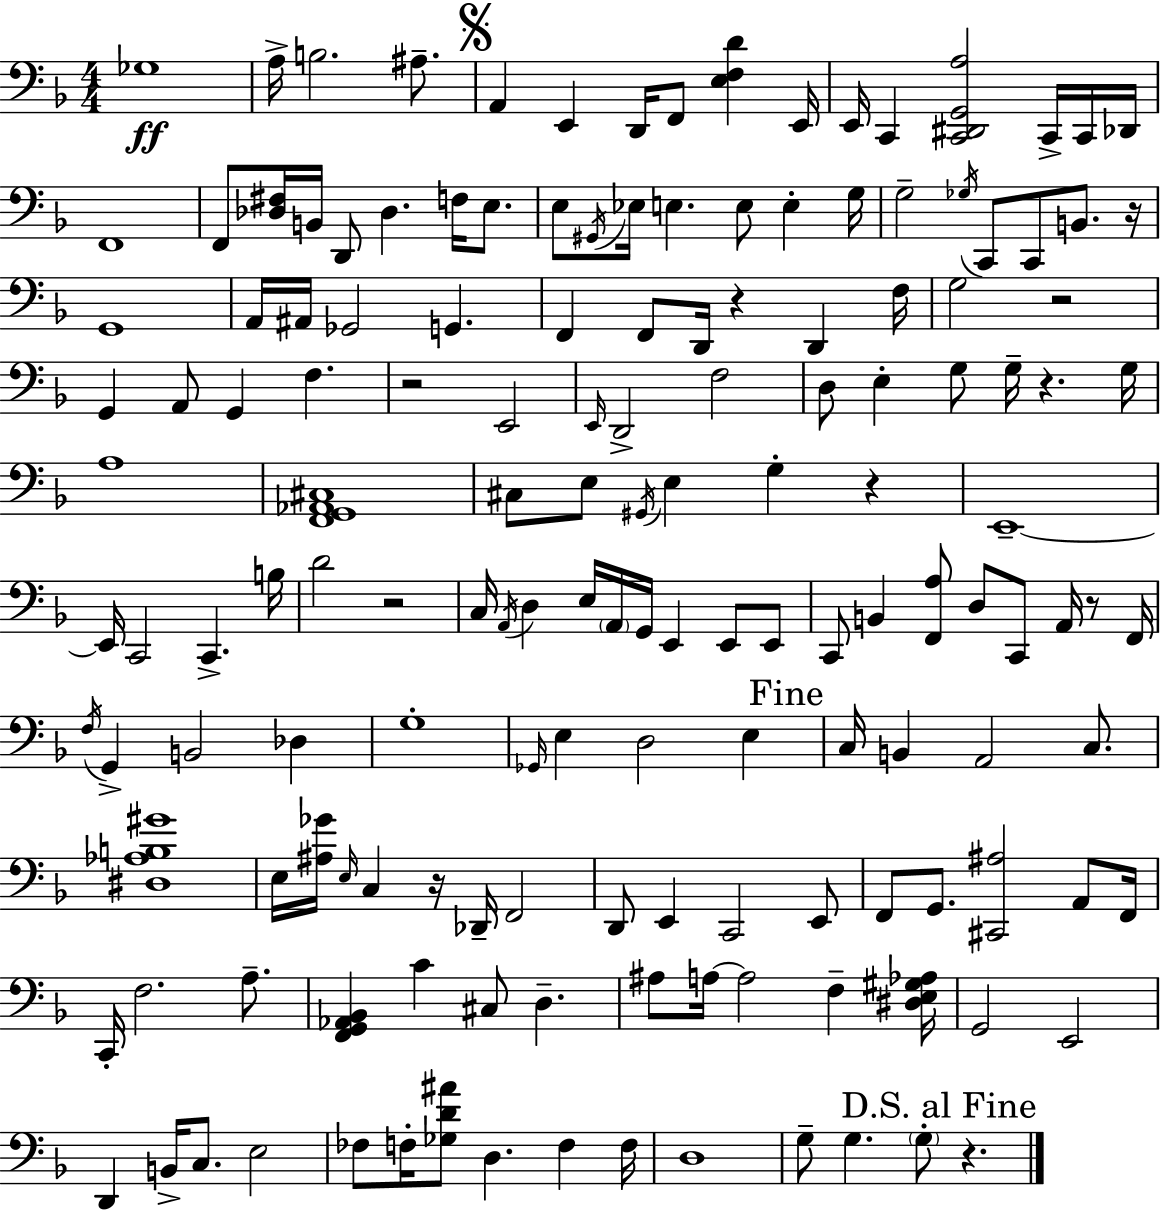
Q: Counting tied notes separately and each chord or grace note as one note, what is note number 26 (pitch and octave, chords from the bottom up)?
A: G#2